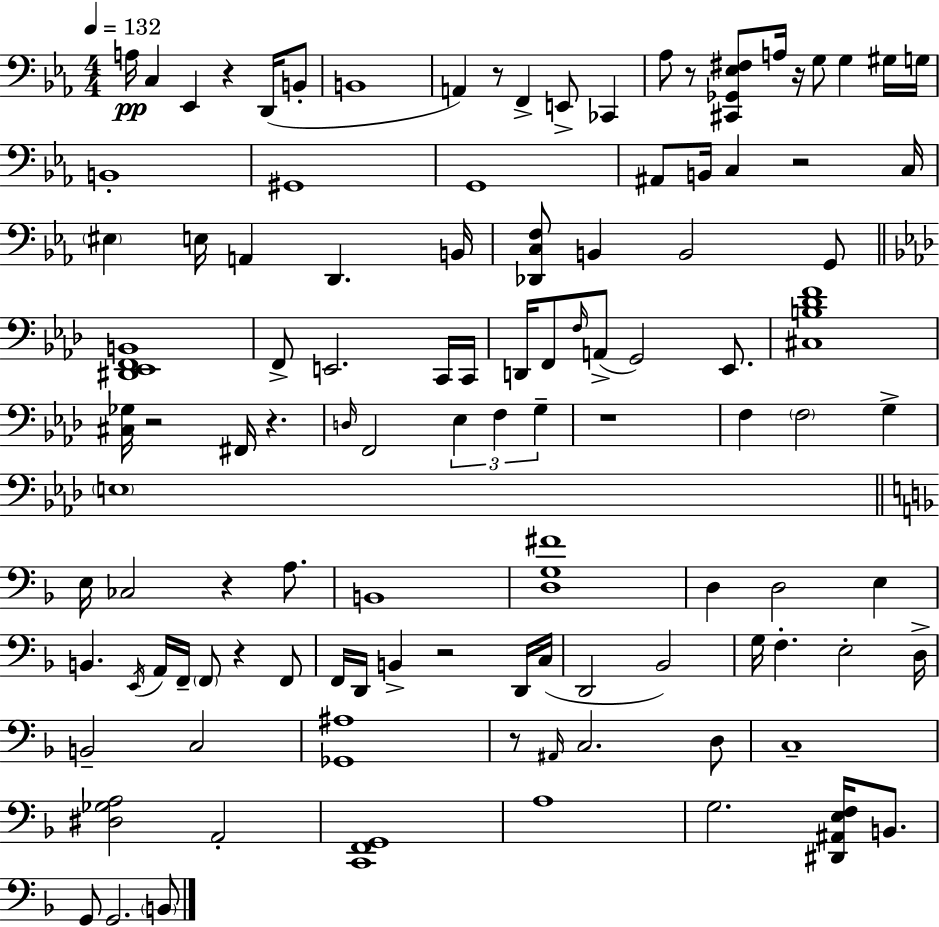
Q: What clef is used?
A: bass